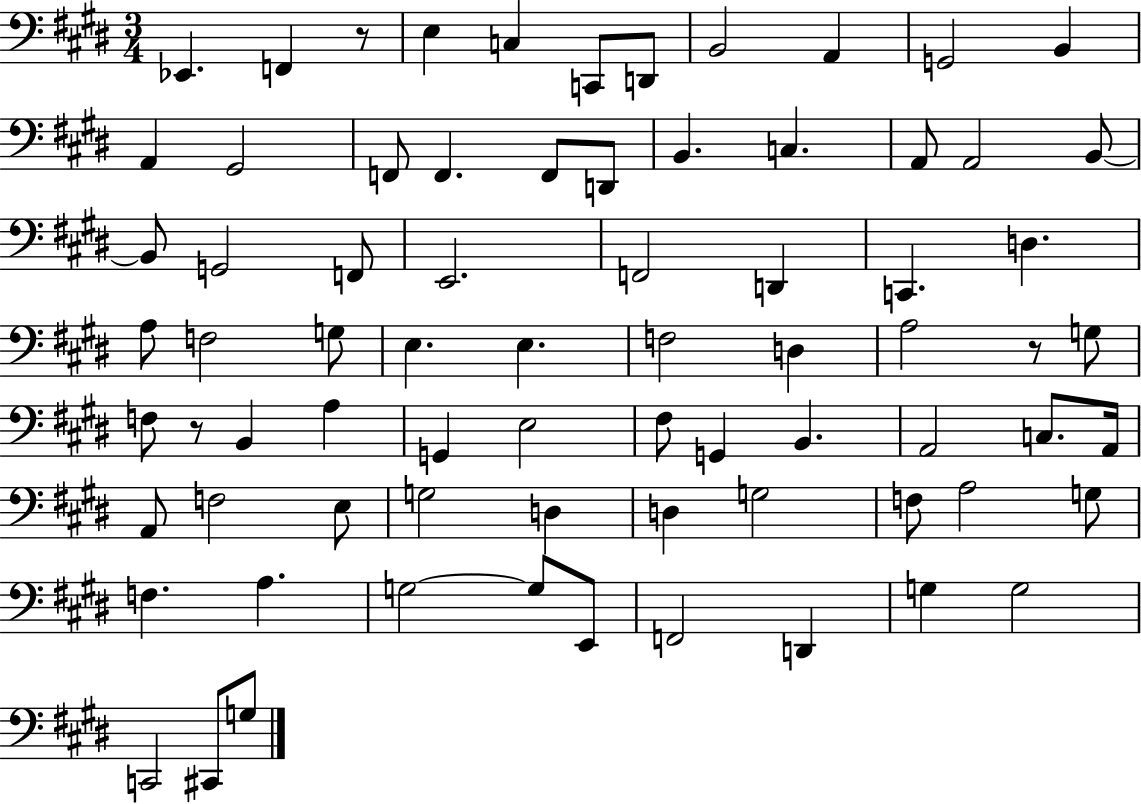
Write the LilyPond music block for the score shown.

{
  \clef bass
  \numericTimeSignature
  \time 3/4
  \key e \major
  ees,4. f,4 r8 | e4 c4 c,8 d,8 | b,2 a,4 | g,2 b,4 | \break a,4 gis,2 | f,8 f,4. f,8 d,8 | b,4. c4. | a,8 a,2 b,8~ | \break b,8 g,2 f,8 | e,2. | f,2 d,4 | c,4. d4. | \break a8 f2 g8 | e4. e4. | f2 d4 | a2 r8 g8 | \break f8 r8 b,4 a4 | g,4 e2 | fis8 g,4 b,4. | a,2 c8. a,16 | \break a,8 f2 e8 | g2 d4 | d4 g2 | f8 a2 g8 | \break f4. a4. | g2~ g8 e,8 | f,2 d,4 | g4 g2 | \break c,2 cis,8 g8 | \bar "|."
}